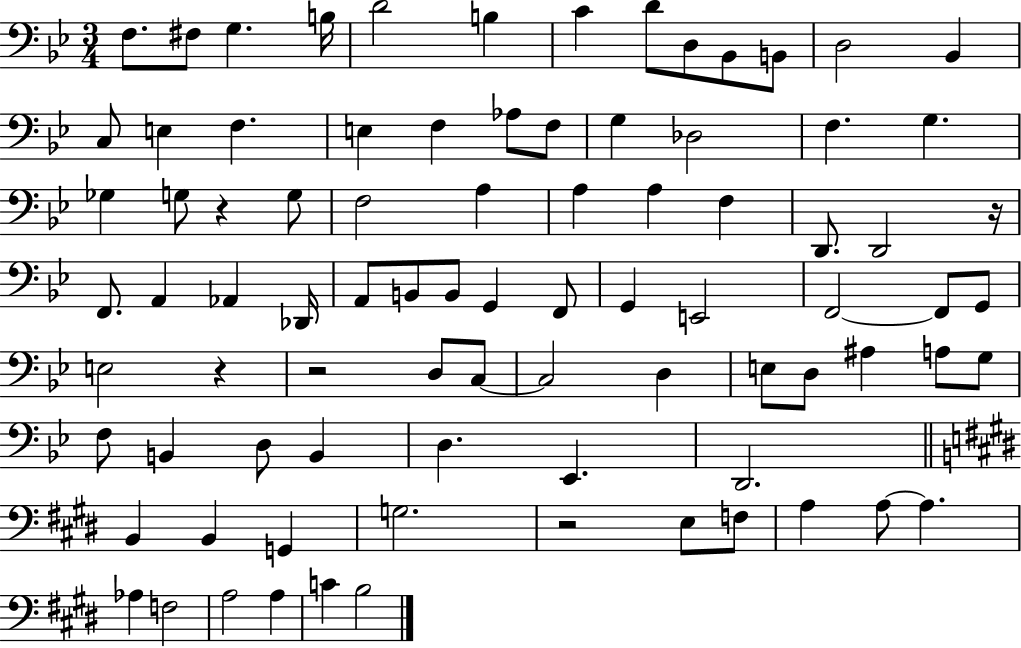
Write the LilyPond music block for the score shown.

{
  \clef bass
  \numericTimeSignature
  \time 3/4
  \key bes \major
  f8. fis8 g4. b16 | d'2 b4 | c'4 d'8 d8 bes,8 b,8 | d2 bes,4 | \break c8 e4 f4. | e4 f4 aes8 f8 | g4 des2 | f4. g4. | \break ges4 g8 r4 g8 | f2 a4 | a4 a4 f4 | d,8. d,2 r16 | \break f,8. a,4 aes,4 des,16 | a,8 b,8 b,8 g,4 f,8 | g,4 e,2 | f,2~ f,8 g,8 | \break e2 r4 | r2 d8 c8~ | c2 d4 | e8 d8 ais4 a8 g8 | \break f8 b,4 d8 b,4 | d4. ees,4. | d,2. | \bar "||" \break \key e \major b,4 b,4 g,4 | g2. | r2 e8 f8 | a4 a8~ a4. | \break aes4 f2 | a2 a4 | c'4 b2 | \bar "|."
}